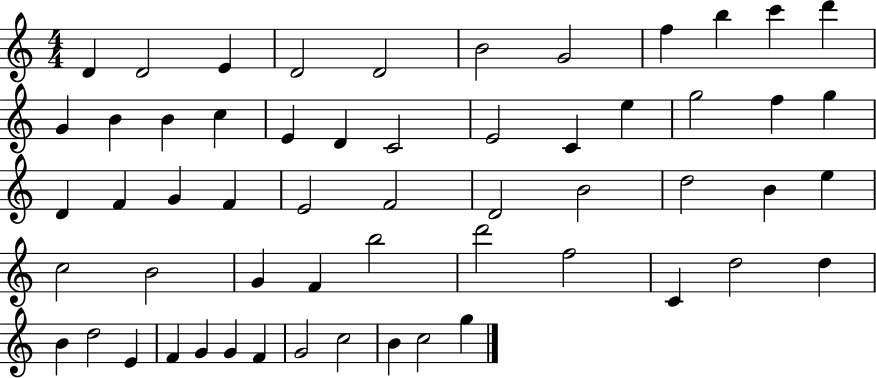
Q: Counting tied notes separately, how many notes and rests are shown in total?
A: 57